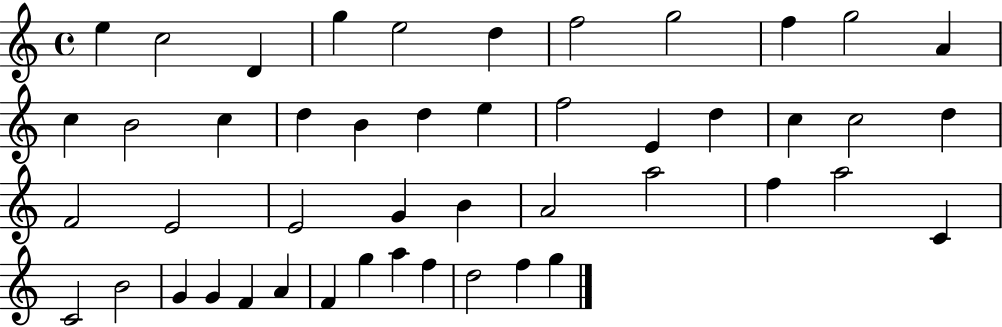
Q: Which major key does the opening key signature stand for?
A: C major